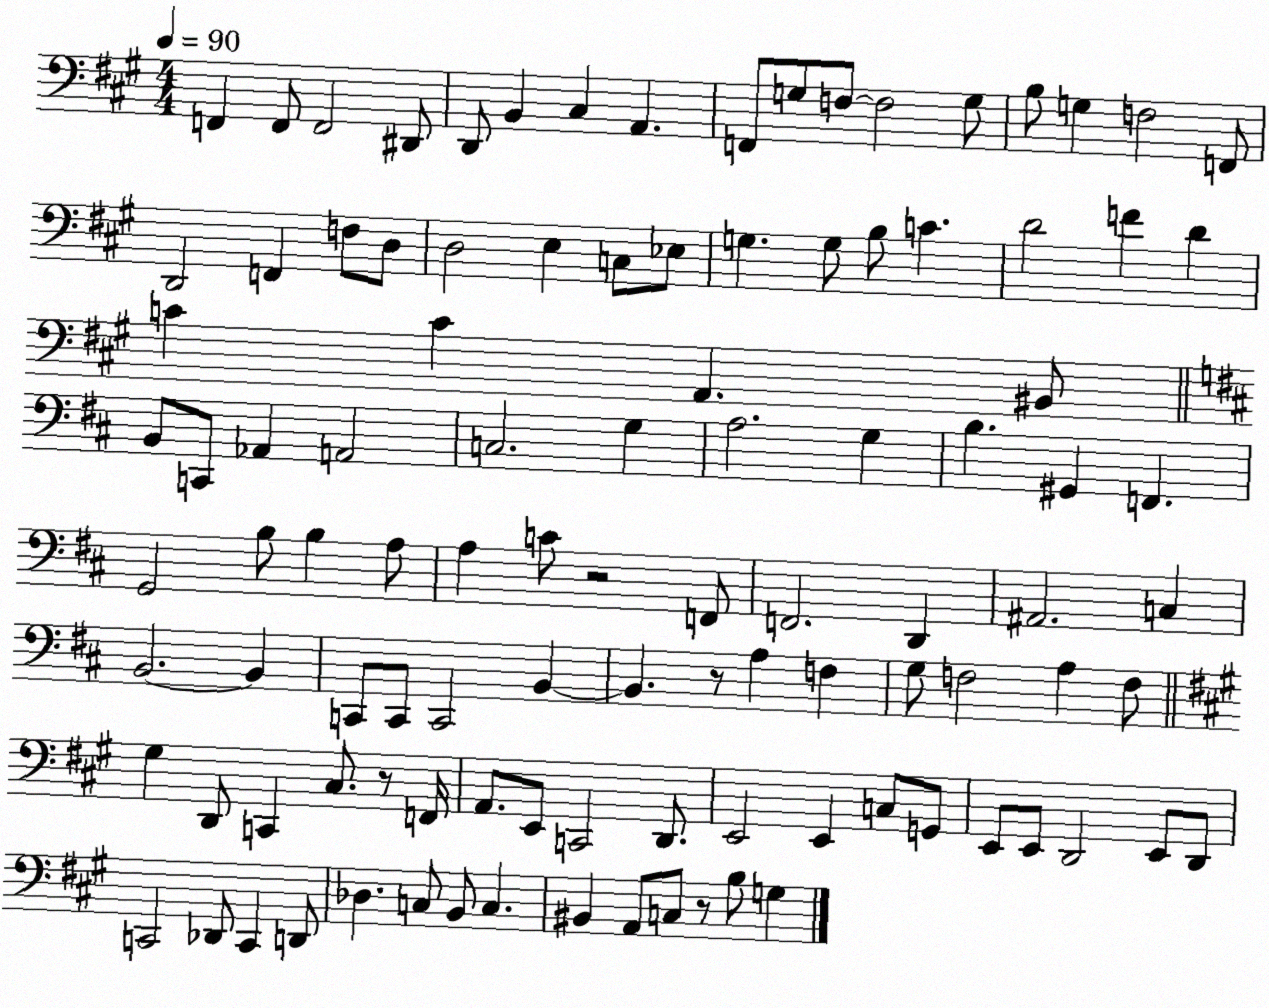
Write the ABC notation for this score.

X:1
T:
M:4/4
L:1/8
Q:1/4=90
K:A clef=bass
=F,,2 =F,, =F,,4 ^D,, | D,, B,,2 C,2 A,,3 | =F,, =G, =F,- =F,4 =G, | B, =G,2 =F,4 =F,, |
D,,4 =F,,2 =F, D, | D,4 E,2 =C, _E, | =G,3 =G, B, =C3 | D4 =F2 D2 |
=C2 =C2 A,,3 ^B,, ||
K:Bm clef=bass
B,, =C,, _A,,2 =A,,4 | =C,6 G,2 | A,6 G,2 | B,3 ^G,,2 =F,,3 |
G,,4 B, B,2 A, | A,2 =C z4 =F,, | =F,,6 D,,2 | ^A,,6 =C,2 |
B,,6- B,,2 | =C,, =C,, =C,,4 B,,2- | B,,3 z A,2 =F,2 | G, =F,4 A,2 =F, ||
K:A clef=bass
G,2 D,, =C,,2 ^C,3/2 z =F,,/2 | A,,3/2 E,, =C,,4 D,,3/2 | E,,4 E,,2 =C, =G,, | E,, E,, D,,4 E,, D,, |
=C,,4 _D,, =C,,2 =D,, | _D,3 =C, B,, =C,3 | ^B,,2 A,, =C, z =B, =G,2 |]